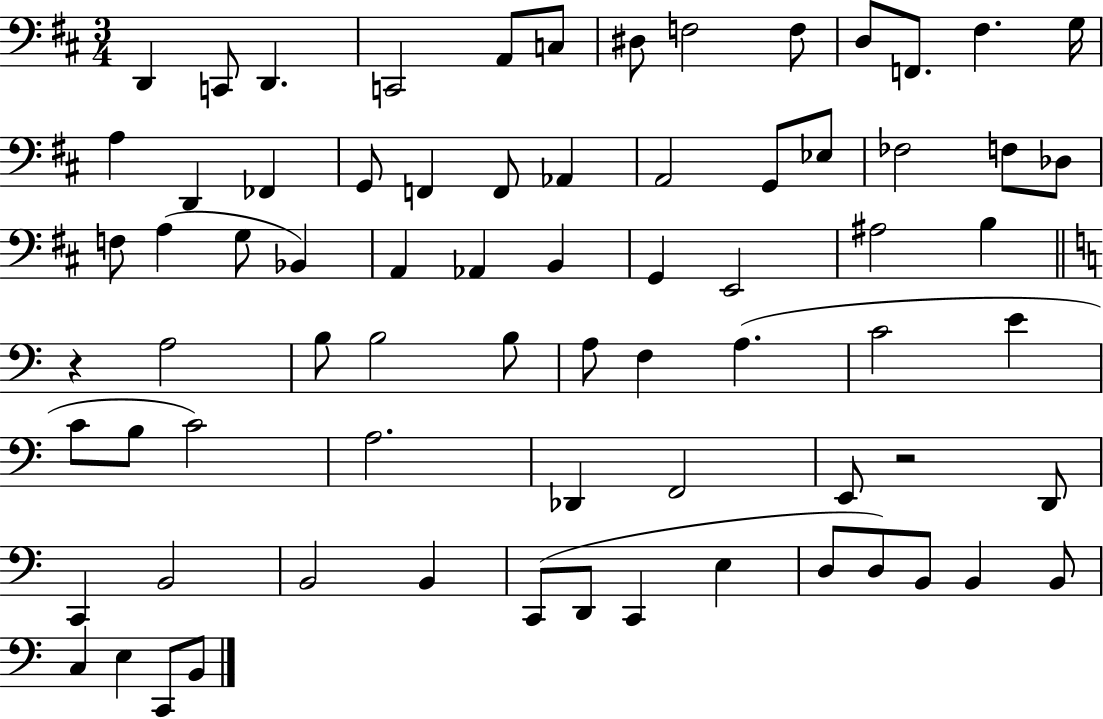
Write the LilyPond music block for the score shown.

{
  \clef bass
  \numericTimeSignature
  \time 3/4
  \key d \major
  d,4 c,8 d,4. | c,2 a,8 c8 | dis8 f2 f8 | d8 f,8. fis4. g16 | \break a4 d,4 fes,4 | g,8 f,4 f,8 aes,4 | a,2 g,8 ees8 | fes2 f8 des8 | \break f8 a4( g8 bes,4) | a,4 aes,4 b,4 | g,4 e,2 | ais2 b4 | \break \bar "||" \break \key c \major r4 a2 | b8 b2 b8 | a8 f4 a4.( | c'2 e'4 | \break c'8 b8 c'2) | a2. | des,4 f,2 | e,8 r2 d,8 | \break c,4 b,2 | b,2 b,4 | c,8( d,8 c,4 e4 | d8 d8) b,8 b,4 b,8 | \break c4 e4 c,8 b,8 | \bar "|."
}